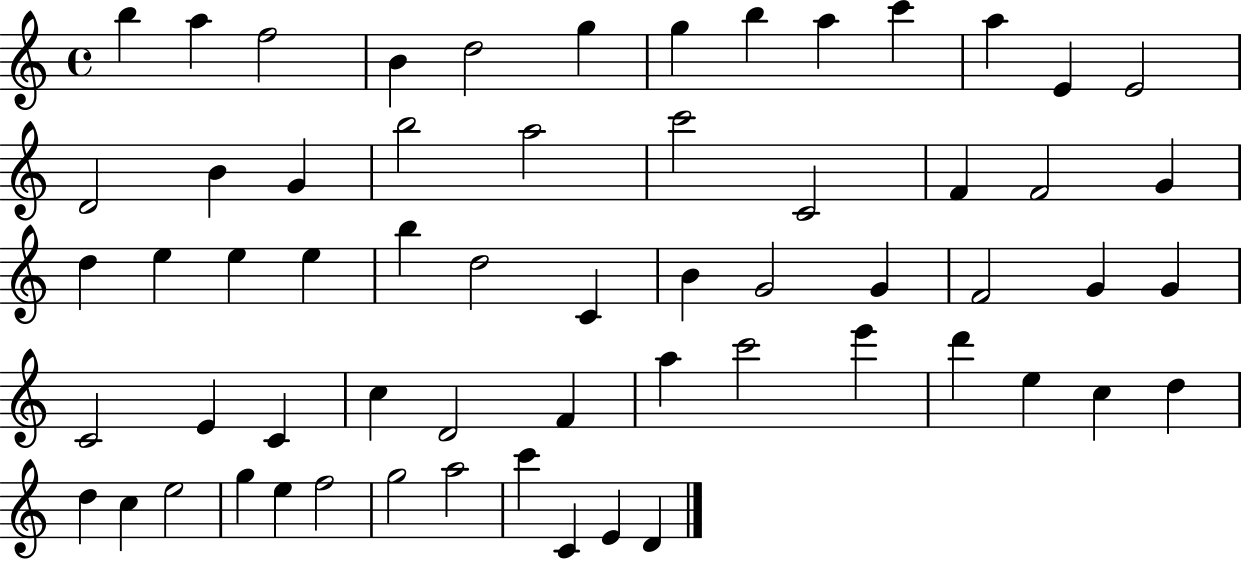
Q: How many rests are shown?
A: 0